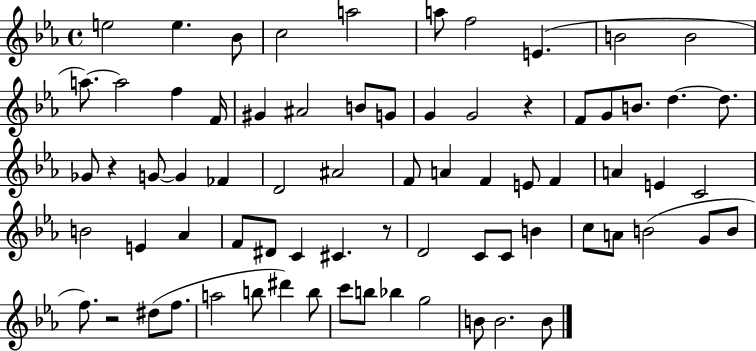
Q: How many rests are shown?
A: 4